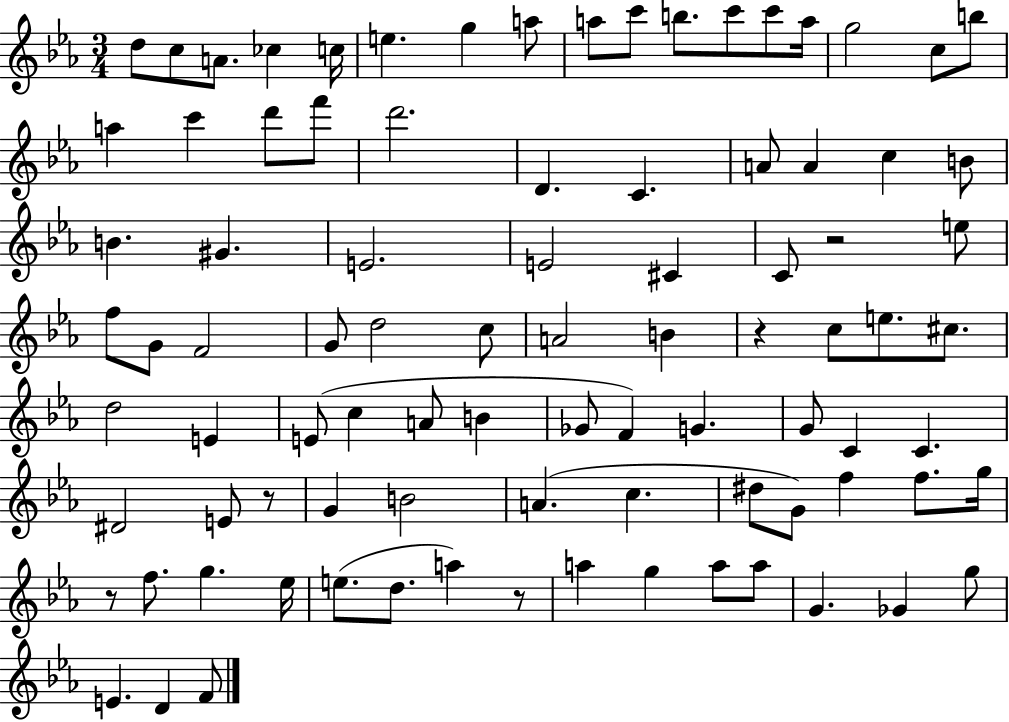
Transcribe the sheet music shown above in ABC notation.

X:1
T:
M:3/4
L:1/8
K:Eb
d c =A3/2 _c2 =c/2 | =e3 g2 =a | =a c' =b3/2 c' c' =a/2 | g4 c =b |
=a2 c'2 d' f' | d'6 | D3 C3 | =A =A2 c2 =B |
=B3 ^G3 | =E6 | =E4 ^C2 | C z4 =e |
f G F4 | G d4 c | =A4 =B2 | z2 c =e3/2 ^c3/2 |
d4 =E2 | (=E c2 =A =B2 | _G F2) =G3 | G C2 C3 |
^D4 =E z | G2 =B4 | (=A3 c3 | ^d G) f2 f3/2 g/2 |
z f3/2 g3 e/2 | (=e3/2 d3/2 =a2) z | =a2 g2 =a =a | G3 _G2 =g |
=E3 D2 F |]